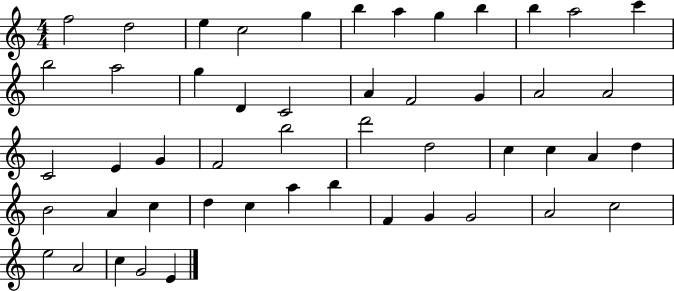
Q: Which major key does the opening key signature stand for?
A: C major